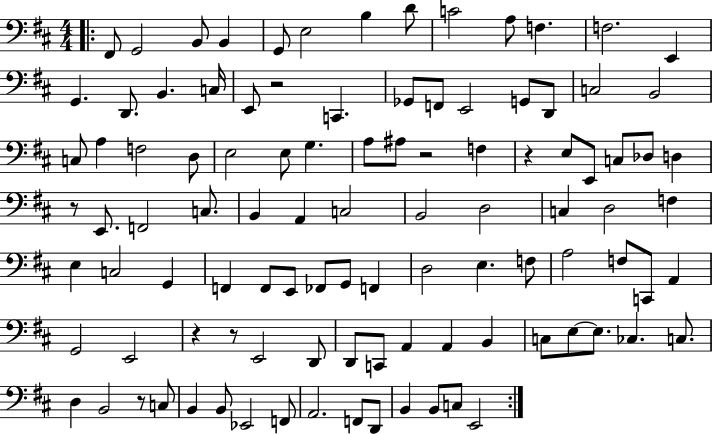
F#2/e G2/h B2/e B2/q G2/e E3/h B3/q D4/e C4/h A3/e F3/q. F3/h. E2/q G2/q. D2/e. B2/q. C3/s E2/e R/h C2/q. Gb2/e F2/e E2/h G2/e D2/e C3/h B2/h C3/e A3/q F3/h D3/e E3/h E3/e G3/q. A3/e A#3/e R/h F3/q R/q E3/e E2/e C3/e Db3/e D3/q R/e E2/e. F2/h C3/e. B2/q A2/q C3/h B2/h D3/h C3/q D3/h F3/q E3/q C3/h G2/q F2/q F2/e E2/e Fb2/e G2/e F2/q D3/h E3/q. F3/e A3/h F3/e C2/e A2/q G2/h E2/h R/q R/e E2/h D2/e D2/e C2/e A2/q A2/q B2/q C3/e E3/e E3/e. Cb3/q. C3/e. D3/q B2/h R/e C3/e B2/q B2/e Eb2/h F2/e A2/h. F2/e D2/e B2/q B2/e C3/e E2/h